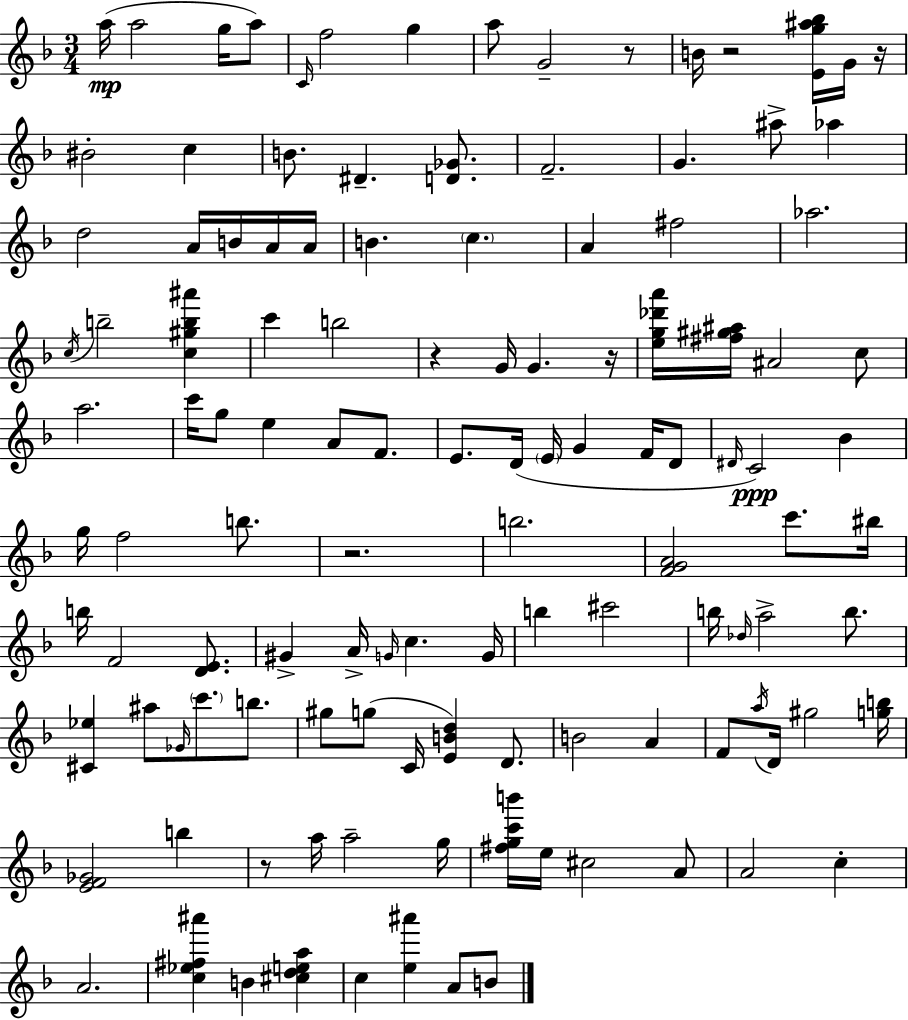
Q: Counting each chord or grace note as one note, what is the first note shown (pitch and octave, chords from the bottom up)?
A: A5